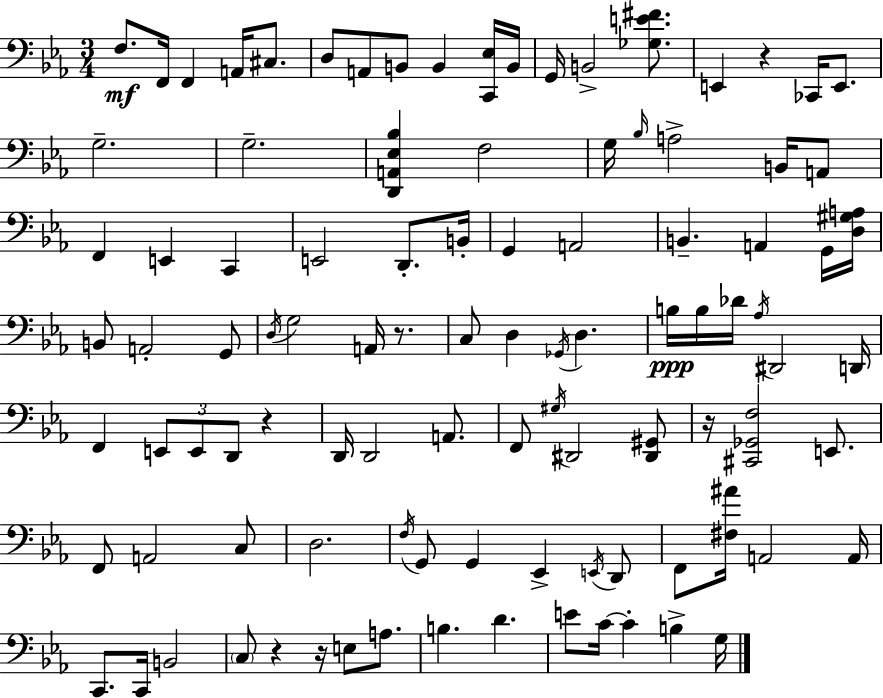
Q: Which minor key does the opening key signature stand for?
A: C minor